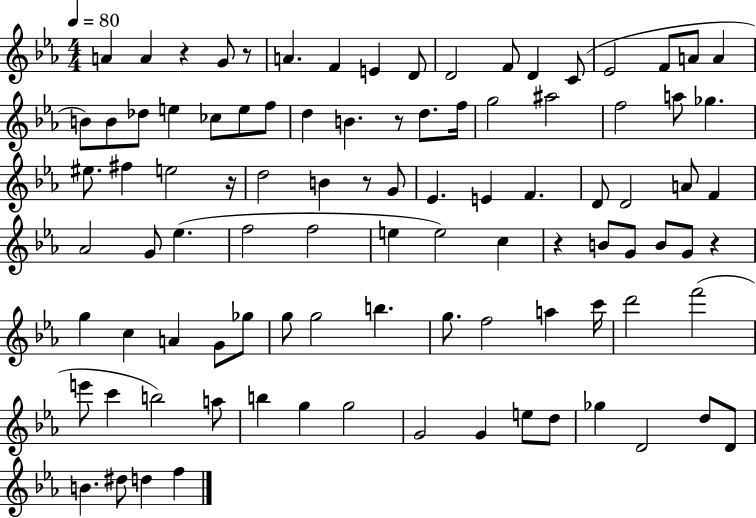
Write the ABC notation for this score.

X:1
T:
M:4/4
L:1/8
Q:1/4=80
K:Eb
=A2 =A2 z2 G z | =A3 F2 =E2 D | D4 F D2 (C | E4 F =A =A2 |
=B) =B _d =e2 _c =e f | d2 =B3 z d3/2 f/2 | g4 ^a4 | f4 =a _g3 |
^e3/2 ^f2 =e4 z/2 | d4 =B2 z G | E3 =E2 F3 | D D4 =A F2 |
A4 G (e3 | f4 f4 | =e2 =e4) c2 | z2 =B G =B G z2 |
g2 c2 =A2 G _g | g g4 =b3 | g3/2 f4 =a2 c'/2 | d'4 (f'4 |
=e' c'2 =b4) =a | =b2 g2 g4 | G4 G2 =e d | _g2 D4 d D |
=B3 ^d =d2 f2 |]